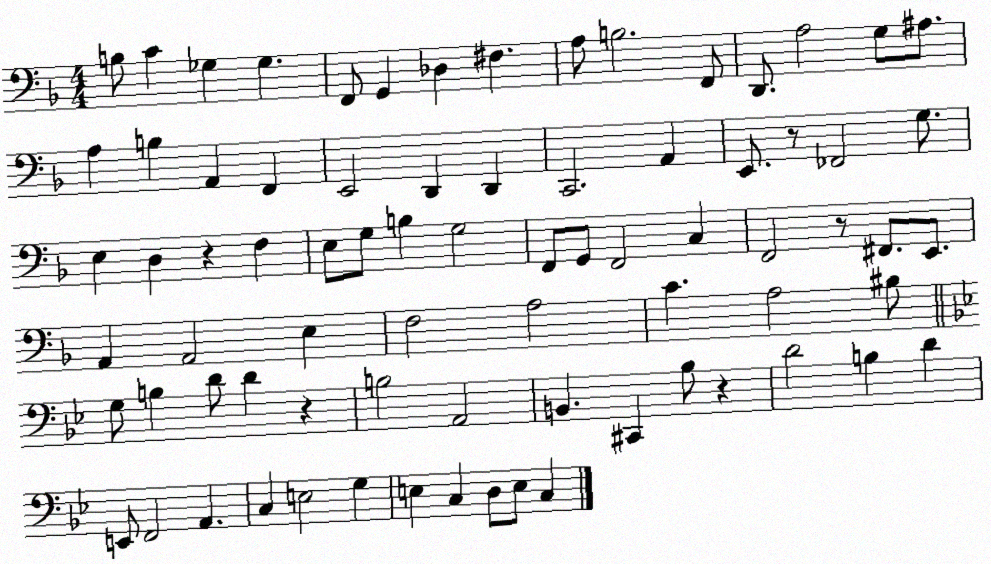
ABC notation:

X:1
T:
M:4/4
L:1/8
K:F clef=bass
=B, C2 _G,2 _G,3 | F,, G,,2 _D,2 ^F,3 | A, =B,6 F,, | D,,3/2 A,4 G, ^A,3/2 |
A,2 =B,2 A,,2 F,,2 | E,,4 D,,2 D,,2 | C,,6 A,,2 | E,,3/2 z _F,,4 G,3/2 |
E,2 D,2 z2 F,2 | E, G, =B,2 G,4 | F,, G,, F,,4 C,2 | F,,4 z ^F,,3/2 E,,3/2 |
A,,2 A,,4 E,2 | F,4 A,4 | C3 A,4 ^B, ||
K:Gm clef=bass
G, =B,2 D D2 z2 | =B,4 A,,4 | =B,,3 ^C,,2 _B, z2 | D4 =B,2 D2 |
=E,, F,,4 A,,3 | C,2 =E,4 G,2 | =E,2 C,2 D, =E, C,2 |]